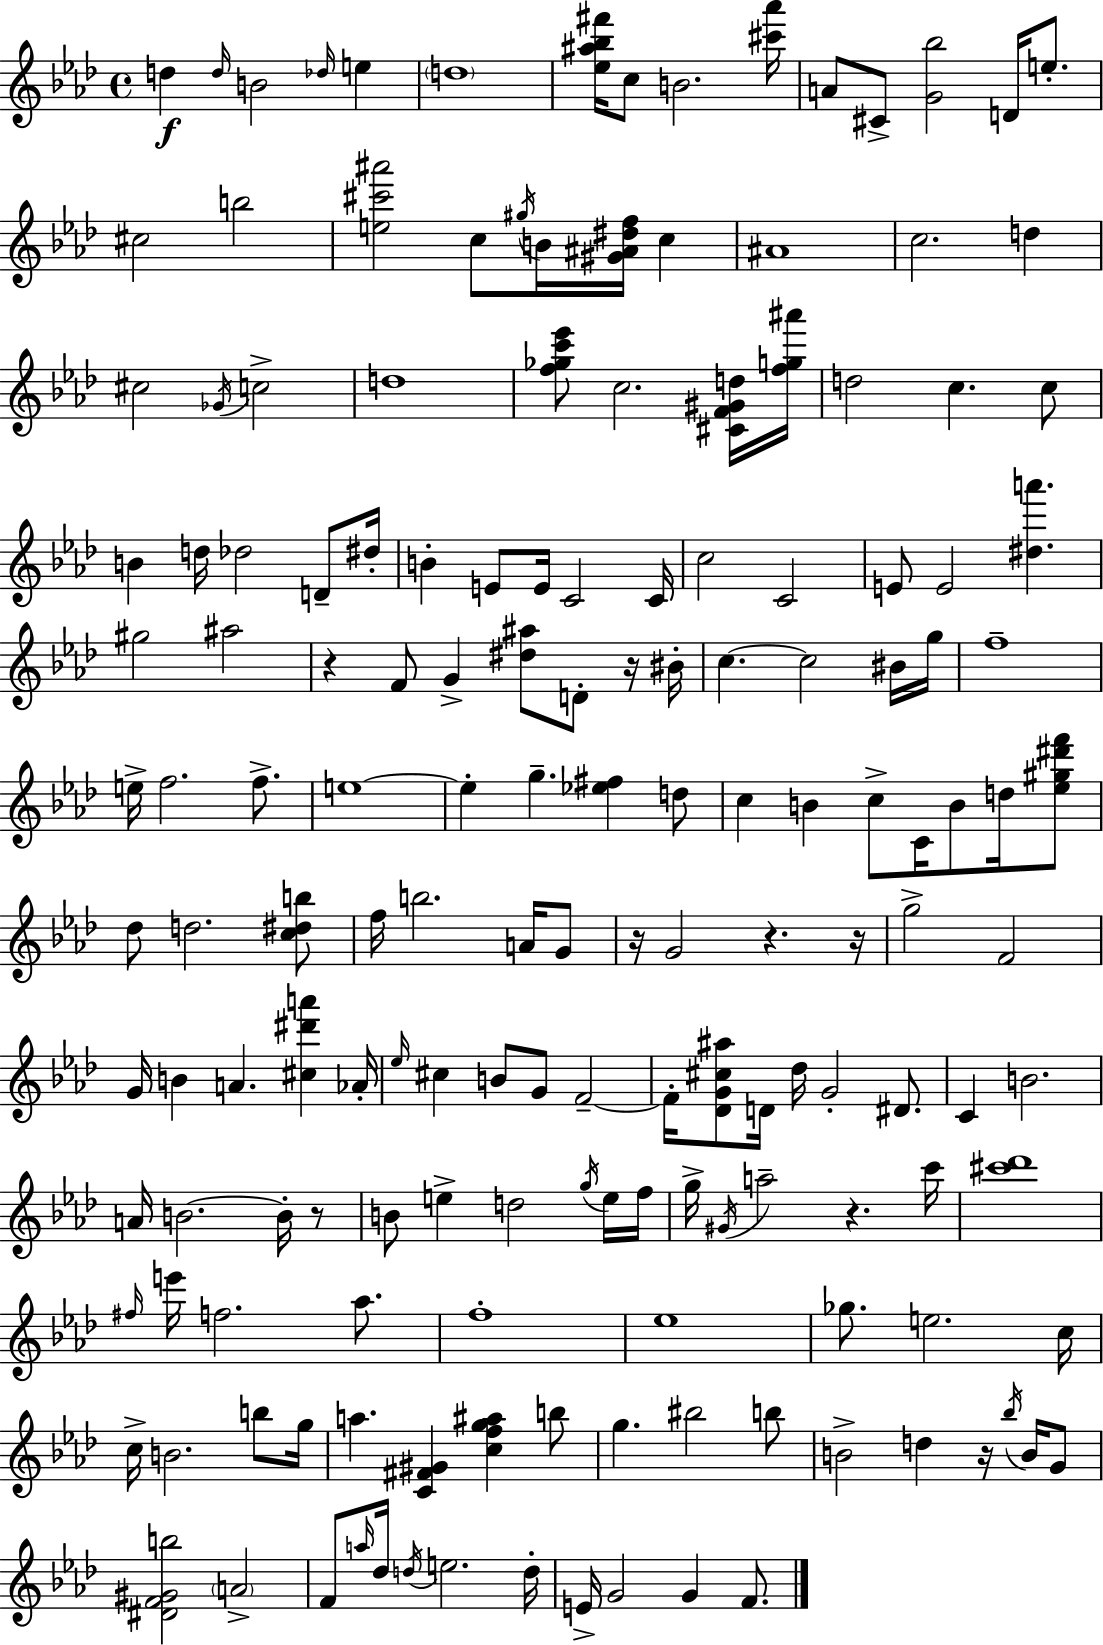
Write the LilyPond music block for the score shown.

{
  \clef treble
  \time 4/4
  \defaultTimeSignature
  \key f \minor
  d''4\f \grace { d''16 } b'2 \grace { des''16 } e''4 | \parenthesize d''1 | <ees'' ais'' bes'' fis'''>16 c''8 b'2. <cis''' aes'''>16 | a'8 cis'8-> <g' bes''>2 d'16 e''8.-. | \break cis''2 b''2 | <e'' cis''' ais'''>2 c''8 \acciaccatura { gis''16 } b'16 <gis' ais' dis'' f''>16 c''4 | ais'1 | c''2. d''4 | \break cis''2 \acciaccatura { ges'16 } c''2-> | d''1 | <f'' ges'' c''' ees'''>8 c''2. <cis' f' gis' d''>16 <f'' g'' ais'''>16 | d''2 c''4. c''8 | \break b'4 d''16 des''2 d'8-- dis''16-. | b'4-. e'8 e'16 c'2 c'16 | c''2 c'2 | e'8 e'2 <dis'' a'''>4. | \break gis''2 ais''2 | r4 f'8 g'4-> <dis'' ais''>8 d'8-. r16 bis'16-. | c''4.~ c''2 bis'16 g''16 | f''1-- | \break e''16-> f''2. f''8.-> | e''1~ | e''4-. g''4.-- <ees'' fis''>4 d''8 | c''4 b'4 c''8-> c'16 b'8 d''16 <ees'' gis'' dis''' f'''>8 | \break des''8 d''2. <c'' dis'' b''>8 | f''16 b''2. a'16 g'8 | r16 g'2 r4. r16 | g''2-> f'2 | \break g'16 b'4 a'4. <cis'' dis''' a'''>4 aes'16-. | \grace { ees''16 } cis''4 b'8 g'8 f'2--~ | f'16-. <des' g' cis'' ais''>8 d'16 des''16 g'2-. dis'8. | c'4 b'2. | \break a'16 b'2.~ b'16-. r8 | b'8 e''4-> d''2 \acciaccatura { g''16 } e''16 f''16 | g''16-> \acciaccatura { gis'16 } a''2-- r4. c'''16 | <cis''' des'''>1 | \break \grace { fis''16 } e'''16 f''2. aes''8. | f''1-. | ees''1 | ges''8. e''2. c''16 | \break c''16-> b'2. b''8 g''16 | a''4. <c' fis' gis'>4 <c'' f'' g'' ais''>4 b''8 | g''4. bis''2 b''8 | b'2-> d''4 r16 \acciaccatura { bes''16 } b'16 g'8 | \break <dis' f' gis' b''>2 \parenthesize a'2-> | f'8 \grace { a''16 } des''16 \acciaccatura { d''16 } e''2. d''16-. | e'16-> g'2 g'4 f'8. | \bar "|."
}